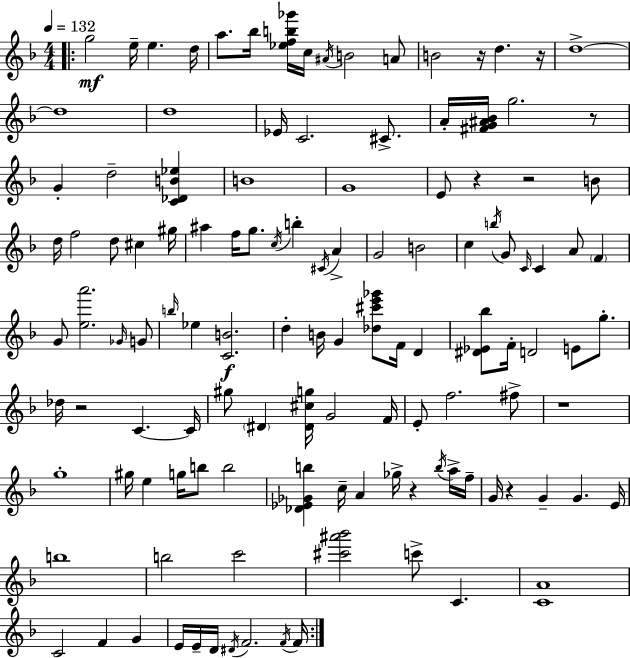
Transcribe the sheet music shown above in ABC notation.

X:1
T:
M:4/4
L:1/8
Q:1/4=132
K:F
|: !mf!g4 !tenuto!e/2 e3 d/2 | a3/2 b/2 [_ef=b_g']/2 c/2 {/^A/2} =B4 =A | =B4 z/2 d3 z/2 | !accent!d8- |
d8 | d8 | _E/2 C6 !accent!^C3/2 | .A/2 [^FG^AB]/2 g6 z |
.G2 !tenuto!d4 [C_D=B_e]2 | =B8 | G8 | E z2 z4 =B |
d/2 f4 d ^c2 ^g/2 | ^a2 f/2 g3/2 {/c/2} .=b2 {/^C/2} !accent!=A2 | G4 =B4 | c2 {/=b/2} G {C/2} C2 A F2 |
G [ea']6 {_G/2} =G | {=b/2} _e2 !f![C=B]6 | .d2 =B/2 G2 [_d^c'e'_g'] F/2 =D2 | [^D_Eb] .F/2 =D4 =E .g3/2 |
_d/2 z4 C3- C/2 | ^g ^D2 [^D^c=g]/2 =G4 F/2 | .E f6 !accent!^f | z8 |
.g8 | ^g/2 e2 =g/2 =b =b4 | [_D_E_G=b]2 !tenuto!c/2 A2 !accent!_g/2 z2 {/=b/2} !accent!a/2 !tenuto!f/2 | G/2 z2 !tenuto!G2 G3 E/2 |
=b8 | =b4 c'4 | [^c'^a'b']4 !accent!=c' =C3 | [CA]8 |
C4 F2 G2 | E/2 !tenuto!E/2 D/2 {/^D/2} F6 {/F/2} F/2 :|